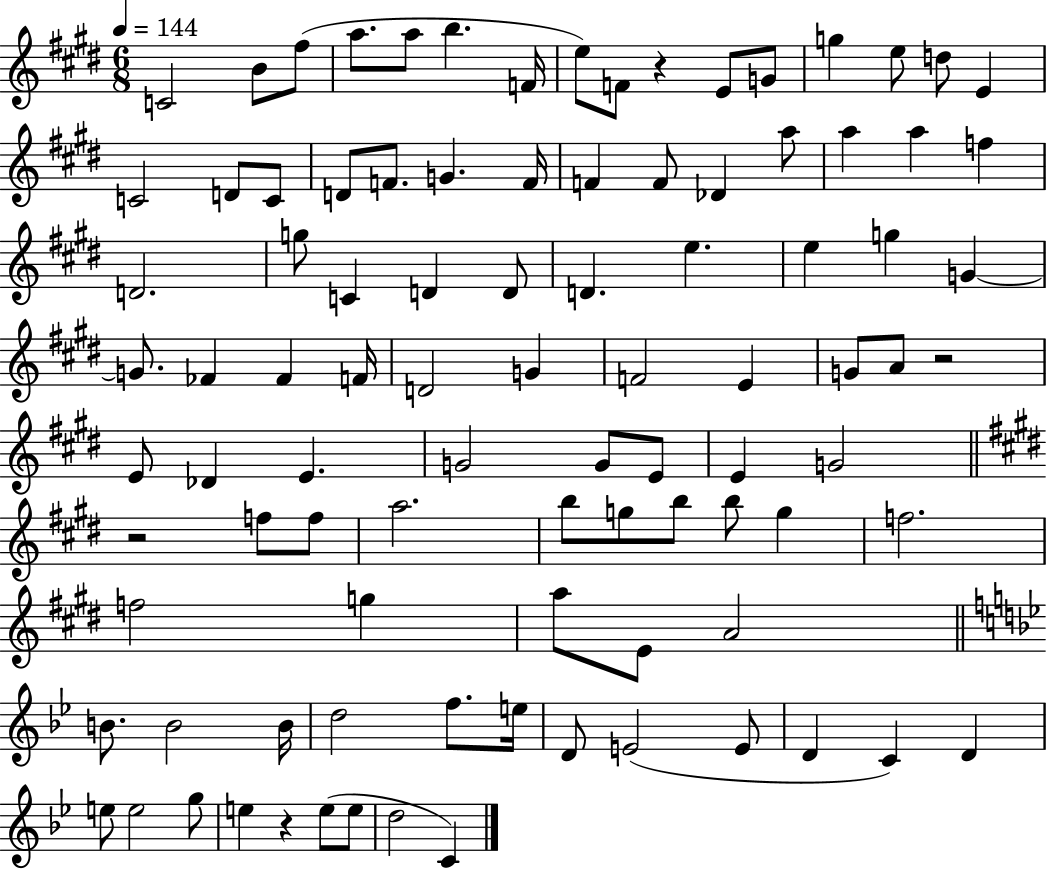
C4/h B4/e F#5/e A5/e. A5/e B5/q. F4/s E5/e F4/e R/q E4/e G4/e G5/q E5/e D5/e E4/q C4/h D4/e C4/e D4/e F4/e. G4/q. F4/s F4/q F4/e Db4/q A5/e A5/q A5/q F5/q D4/h. G5/e C4/q D4/q D4/e D4/q. E5/q. E5/q G5/q G4/q G4/e. Fb4/q Fb4/q F4/s D4/h G4/q F4/h E4/q G4/e A4/e R/h E4/e Db4/q E4/q. G4/h G4/e E4/e E4/q G4/h R/h F5/e F5/e A5/h. B5/e G5/e B5/e B5/e G5/q F5/h. F5/h G5/q A5/e E4/e A4/h B4/e. B4/h B4/s D5/h F5/e. E5/s D4/e E4/h E4/e D4/q C4/q D4/q E5/e E5/h G5/e E5/q R/q E5/e E5/e D5/h C4/q